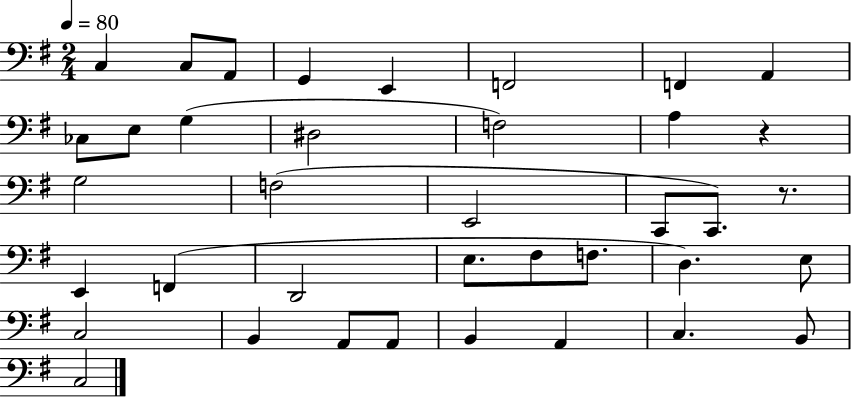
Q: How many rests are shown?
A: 2